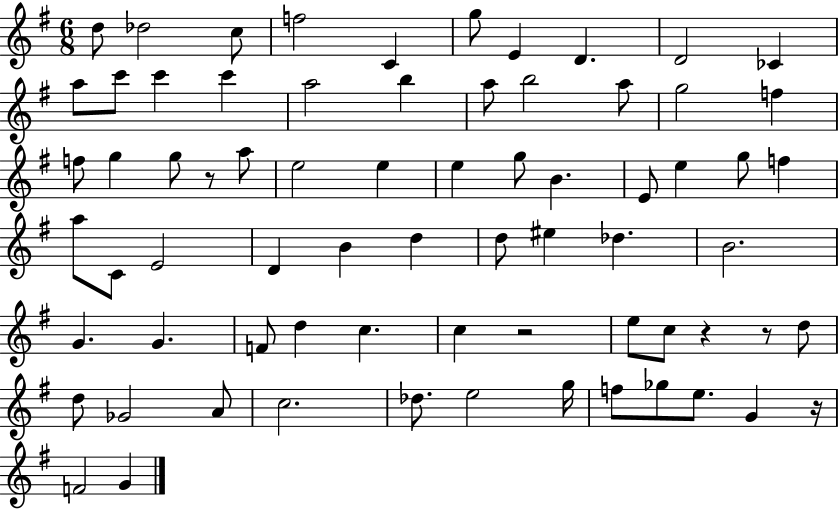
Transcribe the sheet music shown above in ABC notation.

X:1
T:
M:6/8
L:1/8
K:G
d _d4 c | =f4 C2 | g E2 D3 | D4 _C2 |
a c' c'2 c'2 | a4 b2 | a b4 a | g4 =f2 |
=f g2 g z a | e4 e2 | e2 g B3 | E e2 g =f2 |
a C E4 | D2 B2 d2 | d ^e2 _d3 | B6 |
G3 G3 | =F d2 c3 | c2 z4 | e c z2 z d |
d _G4 A | c6 | _d3/2 e4 g/2 | =f _g e3/2 =G2 z/2 |
=F4 G2 |]